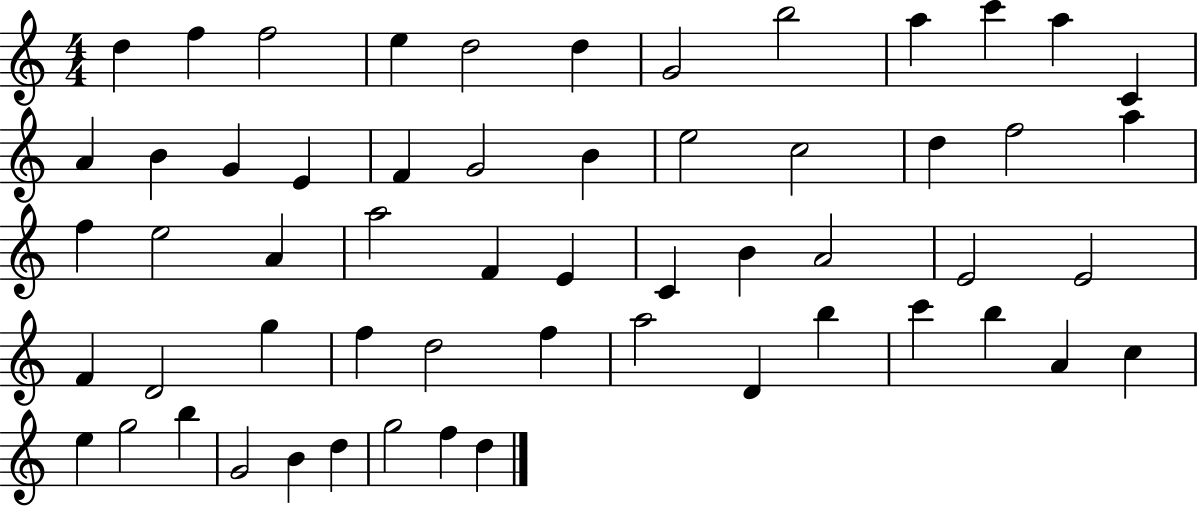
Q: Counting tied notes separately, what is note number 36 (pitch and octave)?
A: F4